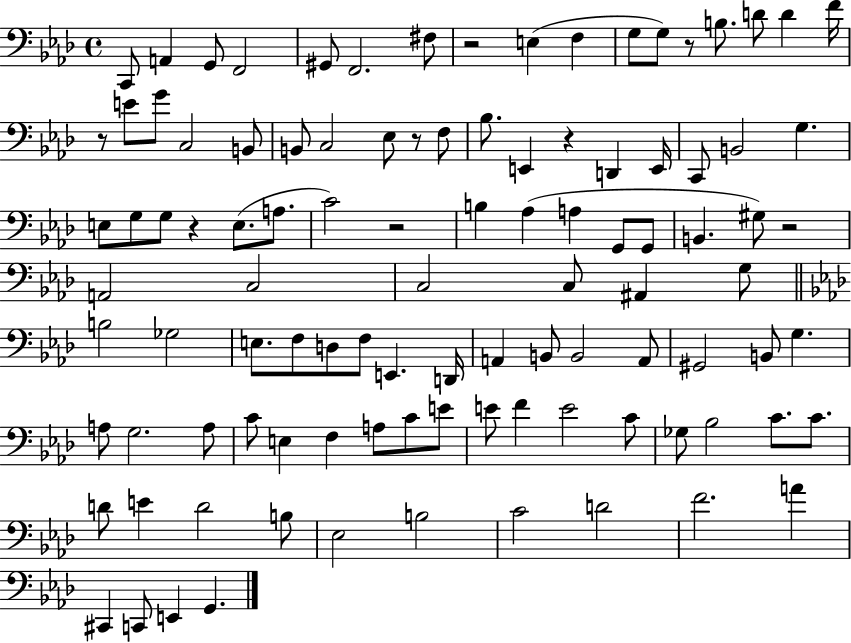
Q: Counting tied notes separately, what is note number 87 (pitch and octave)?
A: B3